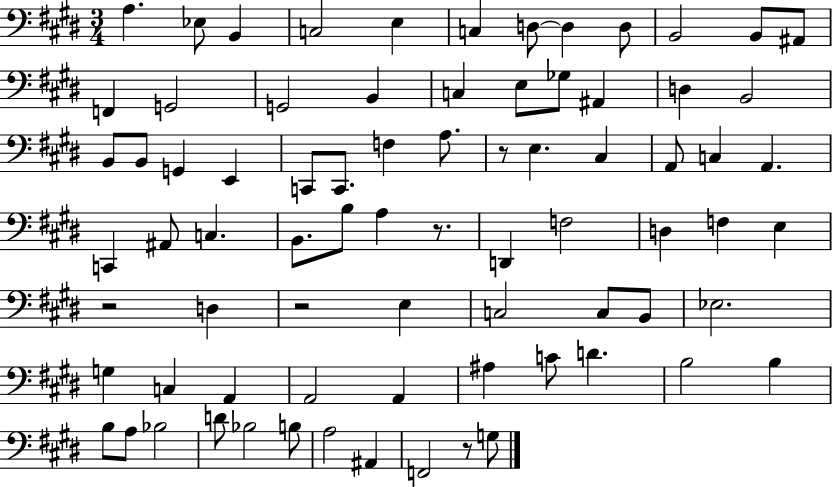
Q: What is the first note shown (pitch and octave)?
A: A3